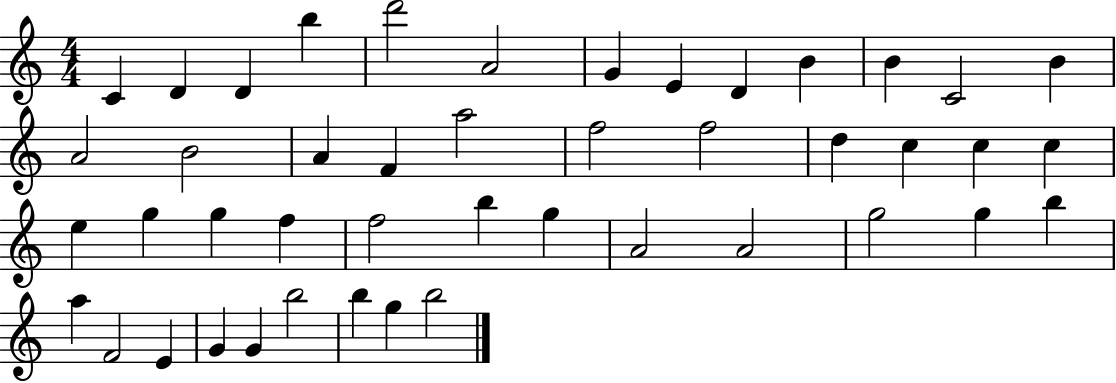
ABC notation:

X:1
T:
M:4/4
L:1/8
K:C
C2 D2 D2 b2 | d'4 A4 | G2 E2 D2 B2 | B2 C4 B2 |
A4 B4 | A2 F2 a4 | f4 f4 | d2 c2 c2 c2 |
e2 g2 g2 f2 | f4 b2 g2 | A4 A4 | g4 g2 b2 |
a2 F4 E2 | G2 G2 b4 | b2 g2 b4 |]